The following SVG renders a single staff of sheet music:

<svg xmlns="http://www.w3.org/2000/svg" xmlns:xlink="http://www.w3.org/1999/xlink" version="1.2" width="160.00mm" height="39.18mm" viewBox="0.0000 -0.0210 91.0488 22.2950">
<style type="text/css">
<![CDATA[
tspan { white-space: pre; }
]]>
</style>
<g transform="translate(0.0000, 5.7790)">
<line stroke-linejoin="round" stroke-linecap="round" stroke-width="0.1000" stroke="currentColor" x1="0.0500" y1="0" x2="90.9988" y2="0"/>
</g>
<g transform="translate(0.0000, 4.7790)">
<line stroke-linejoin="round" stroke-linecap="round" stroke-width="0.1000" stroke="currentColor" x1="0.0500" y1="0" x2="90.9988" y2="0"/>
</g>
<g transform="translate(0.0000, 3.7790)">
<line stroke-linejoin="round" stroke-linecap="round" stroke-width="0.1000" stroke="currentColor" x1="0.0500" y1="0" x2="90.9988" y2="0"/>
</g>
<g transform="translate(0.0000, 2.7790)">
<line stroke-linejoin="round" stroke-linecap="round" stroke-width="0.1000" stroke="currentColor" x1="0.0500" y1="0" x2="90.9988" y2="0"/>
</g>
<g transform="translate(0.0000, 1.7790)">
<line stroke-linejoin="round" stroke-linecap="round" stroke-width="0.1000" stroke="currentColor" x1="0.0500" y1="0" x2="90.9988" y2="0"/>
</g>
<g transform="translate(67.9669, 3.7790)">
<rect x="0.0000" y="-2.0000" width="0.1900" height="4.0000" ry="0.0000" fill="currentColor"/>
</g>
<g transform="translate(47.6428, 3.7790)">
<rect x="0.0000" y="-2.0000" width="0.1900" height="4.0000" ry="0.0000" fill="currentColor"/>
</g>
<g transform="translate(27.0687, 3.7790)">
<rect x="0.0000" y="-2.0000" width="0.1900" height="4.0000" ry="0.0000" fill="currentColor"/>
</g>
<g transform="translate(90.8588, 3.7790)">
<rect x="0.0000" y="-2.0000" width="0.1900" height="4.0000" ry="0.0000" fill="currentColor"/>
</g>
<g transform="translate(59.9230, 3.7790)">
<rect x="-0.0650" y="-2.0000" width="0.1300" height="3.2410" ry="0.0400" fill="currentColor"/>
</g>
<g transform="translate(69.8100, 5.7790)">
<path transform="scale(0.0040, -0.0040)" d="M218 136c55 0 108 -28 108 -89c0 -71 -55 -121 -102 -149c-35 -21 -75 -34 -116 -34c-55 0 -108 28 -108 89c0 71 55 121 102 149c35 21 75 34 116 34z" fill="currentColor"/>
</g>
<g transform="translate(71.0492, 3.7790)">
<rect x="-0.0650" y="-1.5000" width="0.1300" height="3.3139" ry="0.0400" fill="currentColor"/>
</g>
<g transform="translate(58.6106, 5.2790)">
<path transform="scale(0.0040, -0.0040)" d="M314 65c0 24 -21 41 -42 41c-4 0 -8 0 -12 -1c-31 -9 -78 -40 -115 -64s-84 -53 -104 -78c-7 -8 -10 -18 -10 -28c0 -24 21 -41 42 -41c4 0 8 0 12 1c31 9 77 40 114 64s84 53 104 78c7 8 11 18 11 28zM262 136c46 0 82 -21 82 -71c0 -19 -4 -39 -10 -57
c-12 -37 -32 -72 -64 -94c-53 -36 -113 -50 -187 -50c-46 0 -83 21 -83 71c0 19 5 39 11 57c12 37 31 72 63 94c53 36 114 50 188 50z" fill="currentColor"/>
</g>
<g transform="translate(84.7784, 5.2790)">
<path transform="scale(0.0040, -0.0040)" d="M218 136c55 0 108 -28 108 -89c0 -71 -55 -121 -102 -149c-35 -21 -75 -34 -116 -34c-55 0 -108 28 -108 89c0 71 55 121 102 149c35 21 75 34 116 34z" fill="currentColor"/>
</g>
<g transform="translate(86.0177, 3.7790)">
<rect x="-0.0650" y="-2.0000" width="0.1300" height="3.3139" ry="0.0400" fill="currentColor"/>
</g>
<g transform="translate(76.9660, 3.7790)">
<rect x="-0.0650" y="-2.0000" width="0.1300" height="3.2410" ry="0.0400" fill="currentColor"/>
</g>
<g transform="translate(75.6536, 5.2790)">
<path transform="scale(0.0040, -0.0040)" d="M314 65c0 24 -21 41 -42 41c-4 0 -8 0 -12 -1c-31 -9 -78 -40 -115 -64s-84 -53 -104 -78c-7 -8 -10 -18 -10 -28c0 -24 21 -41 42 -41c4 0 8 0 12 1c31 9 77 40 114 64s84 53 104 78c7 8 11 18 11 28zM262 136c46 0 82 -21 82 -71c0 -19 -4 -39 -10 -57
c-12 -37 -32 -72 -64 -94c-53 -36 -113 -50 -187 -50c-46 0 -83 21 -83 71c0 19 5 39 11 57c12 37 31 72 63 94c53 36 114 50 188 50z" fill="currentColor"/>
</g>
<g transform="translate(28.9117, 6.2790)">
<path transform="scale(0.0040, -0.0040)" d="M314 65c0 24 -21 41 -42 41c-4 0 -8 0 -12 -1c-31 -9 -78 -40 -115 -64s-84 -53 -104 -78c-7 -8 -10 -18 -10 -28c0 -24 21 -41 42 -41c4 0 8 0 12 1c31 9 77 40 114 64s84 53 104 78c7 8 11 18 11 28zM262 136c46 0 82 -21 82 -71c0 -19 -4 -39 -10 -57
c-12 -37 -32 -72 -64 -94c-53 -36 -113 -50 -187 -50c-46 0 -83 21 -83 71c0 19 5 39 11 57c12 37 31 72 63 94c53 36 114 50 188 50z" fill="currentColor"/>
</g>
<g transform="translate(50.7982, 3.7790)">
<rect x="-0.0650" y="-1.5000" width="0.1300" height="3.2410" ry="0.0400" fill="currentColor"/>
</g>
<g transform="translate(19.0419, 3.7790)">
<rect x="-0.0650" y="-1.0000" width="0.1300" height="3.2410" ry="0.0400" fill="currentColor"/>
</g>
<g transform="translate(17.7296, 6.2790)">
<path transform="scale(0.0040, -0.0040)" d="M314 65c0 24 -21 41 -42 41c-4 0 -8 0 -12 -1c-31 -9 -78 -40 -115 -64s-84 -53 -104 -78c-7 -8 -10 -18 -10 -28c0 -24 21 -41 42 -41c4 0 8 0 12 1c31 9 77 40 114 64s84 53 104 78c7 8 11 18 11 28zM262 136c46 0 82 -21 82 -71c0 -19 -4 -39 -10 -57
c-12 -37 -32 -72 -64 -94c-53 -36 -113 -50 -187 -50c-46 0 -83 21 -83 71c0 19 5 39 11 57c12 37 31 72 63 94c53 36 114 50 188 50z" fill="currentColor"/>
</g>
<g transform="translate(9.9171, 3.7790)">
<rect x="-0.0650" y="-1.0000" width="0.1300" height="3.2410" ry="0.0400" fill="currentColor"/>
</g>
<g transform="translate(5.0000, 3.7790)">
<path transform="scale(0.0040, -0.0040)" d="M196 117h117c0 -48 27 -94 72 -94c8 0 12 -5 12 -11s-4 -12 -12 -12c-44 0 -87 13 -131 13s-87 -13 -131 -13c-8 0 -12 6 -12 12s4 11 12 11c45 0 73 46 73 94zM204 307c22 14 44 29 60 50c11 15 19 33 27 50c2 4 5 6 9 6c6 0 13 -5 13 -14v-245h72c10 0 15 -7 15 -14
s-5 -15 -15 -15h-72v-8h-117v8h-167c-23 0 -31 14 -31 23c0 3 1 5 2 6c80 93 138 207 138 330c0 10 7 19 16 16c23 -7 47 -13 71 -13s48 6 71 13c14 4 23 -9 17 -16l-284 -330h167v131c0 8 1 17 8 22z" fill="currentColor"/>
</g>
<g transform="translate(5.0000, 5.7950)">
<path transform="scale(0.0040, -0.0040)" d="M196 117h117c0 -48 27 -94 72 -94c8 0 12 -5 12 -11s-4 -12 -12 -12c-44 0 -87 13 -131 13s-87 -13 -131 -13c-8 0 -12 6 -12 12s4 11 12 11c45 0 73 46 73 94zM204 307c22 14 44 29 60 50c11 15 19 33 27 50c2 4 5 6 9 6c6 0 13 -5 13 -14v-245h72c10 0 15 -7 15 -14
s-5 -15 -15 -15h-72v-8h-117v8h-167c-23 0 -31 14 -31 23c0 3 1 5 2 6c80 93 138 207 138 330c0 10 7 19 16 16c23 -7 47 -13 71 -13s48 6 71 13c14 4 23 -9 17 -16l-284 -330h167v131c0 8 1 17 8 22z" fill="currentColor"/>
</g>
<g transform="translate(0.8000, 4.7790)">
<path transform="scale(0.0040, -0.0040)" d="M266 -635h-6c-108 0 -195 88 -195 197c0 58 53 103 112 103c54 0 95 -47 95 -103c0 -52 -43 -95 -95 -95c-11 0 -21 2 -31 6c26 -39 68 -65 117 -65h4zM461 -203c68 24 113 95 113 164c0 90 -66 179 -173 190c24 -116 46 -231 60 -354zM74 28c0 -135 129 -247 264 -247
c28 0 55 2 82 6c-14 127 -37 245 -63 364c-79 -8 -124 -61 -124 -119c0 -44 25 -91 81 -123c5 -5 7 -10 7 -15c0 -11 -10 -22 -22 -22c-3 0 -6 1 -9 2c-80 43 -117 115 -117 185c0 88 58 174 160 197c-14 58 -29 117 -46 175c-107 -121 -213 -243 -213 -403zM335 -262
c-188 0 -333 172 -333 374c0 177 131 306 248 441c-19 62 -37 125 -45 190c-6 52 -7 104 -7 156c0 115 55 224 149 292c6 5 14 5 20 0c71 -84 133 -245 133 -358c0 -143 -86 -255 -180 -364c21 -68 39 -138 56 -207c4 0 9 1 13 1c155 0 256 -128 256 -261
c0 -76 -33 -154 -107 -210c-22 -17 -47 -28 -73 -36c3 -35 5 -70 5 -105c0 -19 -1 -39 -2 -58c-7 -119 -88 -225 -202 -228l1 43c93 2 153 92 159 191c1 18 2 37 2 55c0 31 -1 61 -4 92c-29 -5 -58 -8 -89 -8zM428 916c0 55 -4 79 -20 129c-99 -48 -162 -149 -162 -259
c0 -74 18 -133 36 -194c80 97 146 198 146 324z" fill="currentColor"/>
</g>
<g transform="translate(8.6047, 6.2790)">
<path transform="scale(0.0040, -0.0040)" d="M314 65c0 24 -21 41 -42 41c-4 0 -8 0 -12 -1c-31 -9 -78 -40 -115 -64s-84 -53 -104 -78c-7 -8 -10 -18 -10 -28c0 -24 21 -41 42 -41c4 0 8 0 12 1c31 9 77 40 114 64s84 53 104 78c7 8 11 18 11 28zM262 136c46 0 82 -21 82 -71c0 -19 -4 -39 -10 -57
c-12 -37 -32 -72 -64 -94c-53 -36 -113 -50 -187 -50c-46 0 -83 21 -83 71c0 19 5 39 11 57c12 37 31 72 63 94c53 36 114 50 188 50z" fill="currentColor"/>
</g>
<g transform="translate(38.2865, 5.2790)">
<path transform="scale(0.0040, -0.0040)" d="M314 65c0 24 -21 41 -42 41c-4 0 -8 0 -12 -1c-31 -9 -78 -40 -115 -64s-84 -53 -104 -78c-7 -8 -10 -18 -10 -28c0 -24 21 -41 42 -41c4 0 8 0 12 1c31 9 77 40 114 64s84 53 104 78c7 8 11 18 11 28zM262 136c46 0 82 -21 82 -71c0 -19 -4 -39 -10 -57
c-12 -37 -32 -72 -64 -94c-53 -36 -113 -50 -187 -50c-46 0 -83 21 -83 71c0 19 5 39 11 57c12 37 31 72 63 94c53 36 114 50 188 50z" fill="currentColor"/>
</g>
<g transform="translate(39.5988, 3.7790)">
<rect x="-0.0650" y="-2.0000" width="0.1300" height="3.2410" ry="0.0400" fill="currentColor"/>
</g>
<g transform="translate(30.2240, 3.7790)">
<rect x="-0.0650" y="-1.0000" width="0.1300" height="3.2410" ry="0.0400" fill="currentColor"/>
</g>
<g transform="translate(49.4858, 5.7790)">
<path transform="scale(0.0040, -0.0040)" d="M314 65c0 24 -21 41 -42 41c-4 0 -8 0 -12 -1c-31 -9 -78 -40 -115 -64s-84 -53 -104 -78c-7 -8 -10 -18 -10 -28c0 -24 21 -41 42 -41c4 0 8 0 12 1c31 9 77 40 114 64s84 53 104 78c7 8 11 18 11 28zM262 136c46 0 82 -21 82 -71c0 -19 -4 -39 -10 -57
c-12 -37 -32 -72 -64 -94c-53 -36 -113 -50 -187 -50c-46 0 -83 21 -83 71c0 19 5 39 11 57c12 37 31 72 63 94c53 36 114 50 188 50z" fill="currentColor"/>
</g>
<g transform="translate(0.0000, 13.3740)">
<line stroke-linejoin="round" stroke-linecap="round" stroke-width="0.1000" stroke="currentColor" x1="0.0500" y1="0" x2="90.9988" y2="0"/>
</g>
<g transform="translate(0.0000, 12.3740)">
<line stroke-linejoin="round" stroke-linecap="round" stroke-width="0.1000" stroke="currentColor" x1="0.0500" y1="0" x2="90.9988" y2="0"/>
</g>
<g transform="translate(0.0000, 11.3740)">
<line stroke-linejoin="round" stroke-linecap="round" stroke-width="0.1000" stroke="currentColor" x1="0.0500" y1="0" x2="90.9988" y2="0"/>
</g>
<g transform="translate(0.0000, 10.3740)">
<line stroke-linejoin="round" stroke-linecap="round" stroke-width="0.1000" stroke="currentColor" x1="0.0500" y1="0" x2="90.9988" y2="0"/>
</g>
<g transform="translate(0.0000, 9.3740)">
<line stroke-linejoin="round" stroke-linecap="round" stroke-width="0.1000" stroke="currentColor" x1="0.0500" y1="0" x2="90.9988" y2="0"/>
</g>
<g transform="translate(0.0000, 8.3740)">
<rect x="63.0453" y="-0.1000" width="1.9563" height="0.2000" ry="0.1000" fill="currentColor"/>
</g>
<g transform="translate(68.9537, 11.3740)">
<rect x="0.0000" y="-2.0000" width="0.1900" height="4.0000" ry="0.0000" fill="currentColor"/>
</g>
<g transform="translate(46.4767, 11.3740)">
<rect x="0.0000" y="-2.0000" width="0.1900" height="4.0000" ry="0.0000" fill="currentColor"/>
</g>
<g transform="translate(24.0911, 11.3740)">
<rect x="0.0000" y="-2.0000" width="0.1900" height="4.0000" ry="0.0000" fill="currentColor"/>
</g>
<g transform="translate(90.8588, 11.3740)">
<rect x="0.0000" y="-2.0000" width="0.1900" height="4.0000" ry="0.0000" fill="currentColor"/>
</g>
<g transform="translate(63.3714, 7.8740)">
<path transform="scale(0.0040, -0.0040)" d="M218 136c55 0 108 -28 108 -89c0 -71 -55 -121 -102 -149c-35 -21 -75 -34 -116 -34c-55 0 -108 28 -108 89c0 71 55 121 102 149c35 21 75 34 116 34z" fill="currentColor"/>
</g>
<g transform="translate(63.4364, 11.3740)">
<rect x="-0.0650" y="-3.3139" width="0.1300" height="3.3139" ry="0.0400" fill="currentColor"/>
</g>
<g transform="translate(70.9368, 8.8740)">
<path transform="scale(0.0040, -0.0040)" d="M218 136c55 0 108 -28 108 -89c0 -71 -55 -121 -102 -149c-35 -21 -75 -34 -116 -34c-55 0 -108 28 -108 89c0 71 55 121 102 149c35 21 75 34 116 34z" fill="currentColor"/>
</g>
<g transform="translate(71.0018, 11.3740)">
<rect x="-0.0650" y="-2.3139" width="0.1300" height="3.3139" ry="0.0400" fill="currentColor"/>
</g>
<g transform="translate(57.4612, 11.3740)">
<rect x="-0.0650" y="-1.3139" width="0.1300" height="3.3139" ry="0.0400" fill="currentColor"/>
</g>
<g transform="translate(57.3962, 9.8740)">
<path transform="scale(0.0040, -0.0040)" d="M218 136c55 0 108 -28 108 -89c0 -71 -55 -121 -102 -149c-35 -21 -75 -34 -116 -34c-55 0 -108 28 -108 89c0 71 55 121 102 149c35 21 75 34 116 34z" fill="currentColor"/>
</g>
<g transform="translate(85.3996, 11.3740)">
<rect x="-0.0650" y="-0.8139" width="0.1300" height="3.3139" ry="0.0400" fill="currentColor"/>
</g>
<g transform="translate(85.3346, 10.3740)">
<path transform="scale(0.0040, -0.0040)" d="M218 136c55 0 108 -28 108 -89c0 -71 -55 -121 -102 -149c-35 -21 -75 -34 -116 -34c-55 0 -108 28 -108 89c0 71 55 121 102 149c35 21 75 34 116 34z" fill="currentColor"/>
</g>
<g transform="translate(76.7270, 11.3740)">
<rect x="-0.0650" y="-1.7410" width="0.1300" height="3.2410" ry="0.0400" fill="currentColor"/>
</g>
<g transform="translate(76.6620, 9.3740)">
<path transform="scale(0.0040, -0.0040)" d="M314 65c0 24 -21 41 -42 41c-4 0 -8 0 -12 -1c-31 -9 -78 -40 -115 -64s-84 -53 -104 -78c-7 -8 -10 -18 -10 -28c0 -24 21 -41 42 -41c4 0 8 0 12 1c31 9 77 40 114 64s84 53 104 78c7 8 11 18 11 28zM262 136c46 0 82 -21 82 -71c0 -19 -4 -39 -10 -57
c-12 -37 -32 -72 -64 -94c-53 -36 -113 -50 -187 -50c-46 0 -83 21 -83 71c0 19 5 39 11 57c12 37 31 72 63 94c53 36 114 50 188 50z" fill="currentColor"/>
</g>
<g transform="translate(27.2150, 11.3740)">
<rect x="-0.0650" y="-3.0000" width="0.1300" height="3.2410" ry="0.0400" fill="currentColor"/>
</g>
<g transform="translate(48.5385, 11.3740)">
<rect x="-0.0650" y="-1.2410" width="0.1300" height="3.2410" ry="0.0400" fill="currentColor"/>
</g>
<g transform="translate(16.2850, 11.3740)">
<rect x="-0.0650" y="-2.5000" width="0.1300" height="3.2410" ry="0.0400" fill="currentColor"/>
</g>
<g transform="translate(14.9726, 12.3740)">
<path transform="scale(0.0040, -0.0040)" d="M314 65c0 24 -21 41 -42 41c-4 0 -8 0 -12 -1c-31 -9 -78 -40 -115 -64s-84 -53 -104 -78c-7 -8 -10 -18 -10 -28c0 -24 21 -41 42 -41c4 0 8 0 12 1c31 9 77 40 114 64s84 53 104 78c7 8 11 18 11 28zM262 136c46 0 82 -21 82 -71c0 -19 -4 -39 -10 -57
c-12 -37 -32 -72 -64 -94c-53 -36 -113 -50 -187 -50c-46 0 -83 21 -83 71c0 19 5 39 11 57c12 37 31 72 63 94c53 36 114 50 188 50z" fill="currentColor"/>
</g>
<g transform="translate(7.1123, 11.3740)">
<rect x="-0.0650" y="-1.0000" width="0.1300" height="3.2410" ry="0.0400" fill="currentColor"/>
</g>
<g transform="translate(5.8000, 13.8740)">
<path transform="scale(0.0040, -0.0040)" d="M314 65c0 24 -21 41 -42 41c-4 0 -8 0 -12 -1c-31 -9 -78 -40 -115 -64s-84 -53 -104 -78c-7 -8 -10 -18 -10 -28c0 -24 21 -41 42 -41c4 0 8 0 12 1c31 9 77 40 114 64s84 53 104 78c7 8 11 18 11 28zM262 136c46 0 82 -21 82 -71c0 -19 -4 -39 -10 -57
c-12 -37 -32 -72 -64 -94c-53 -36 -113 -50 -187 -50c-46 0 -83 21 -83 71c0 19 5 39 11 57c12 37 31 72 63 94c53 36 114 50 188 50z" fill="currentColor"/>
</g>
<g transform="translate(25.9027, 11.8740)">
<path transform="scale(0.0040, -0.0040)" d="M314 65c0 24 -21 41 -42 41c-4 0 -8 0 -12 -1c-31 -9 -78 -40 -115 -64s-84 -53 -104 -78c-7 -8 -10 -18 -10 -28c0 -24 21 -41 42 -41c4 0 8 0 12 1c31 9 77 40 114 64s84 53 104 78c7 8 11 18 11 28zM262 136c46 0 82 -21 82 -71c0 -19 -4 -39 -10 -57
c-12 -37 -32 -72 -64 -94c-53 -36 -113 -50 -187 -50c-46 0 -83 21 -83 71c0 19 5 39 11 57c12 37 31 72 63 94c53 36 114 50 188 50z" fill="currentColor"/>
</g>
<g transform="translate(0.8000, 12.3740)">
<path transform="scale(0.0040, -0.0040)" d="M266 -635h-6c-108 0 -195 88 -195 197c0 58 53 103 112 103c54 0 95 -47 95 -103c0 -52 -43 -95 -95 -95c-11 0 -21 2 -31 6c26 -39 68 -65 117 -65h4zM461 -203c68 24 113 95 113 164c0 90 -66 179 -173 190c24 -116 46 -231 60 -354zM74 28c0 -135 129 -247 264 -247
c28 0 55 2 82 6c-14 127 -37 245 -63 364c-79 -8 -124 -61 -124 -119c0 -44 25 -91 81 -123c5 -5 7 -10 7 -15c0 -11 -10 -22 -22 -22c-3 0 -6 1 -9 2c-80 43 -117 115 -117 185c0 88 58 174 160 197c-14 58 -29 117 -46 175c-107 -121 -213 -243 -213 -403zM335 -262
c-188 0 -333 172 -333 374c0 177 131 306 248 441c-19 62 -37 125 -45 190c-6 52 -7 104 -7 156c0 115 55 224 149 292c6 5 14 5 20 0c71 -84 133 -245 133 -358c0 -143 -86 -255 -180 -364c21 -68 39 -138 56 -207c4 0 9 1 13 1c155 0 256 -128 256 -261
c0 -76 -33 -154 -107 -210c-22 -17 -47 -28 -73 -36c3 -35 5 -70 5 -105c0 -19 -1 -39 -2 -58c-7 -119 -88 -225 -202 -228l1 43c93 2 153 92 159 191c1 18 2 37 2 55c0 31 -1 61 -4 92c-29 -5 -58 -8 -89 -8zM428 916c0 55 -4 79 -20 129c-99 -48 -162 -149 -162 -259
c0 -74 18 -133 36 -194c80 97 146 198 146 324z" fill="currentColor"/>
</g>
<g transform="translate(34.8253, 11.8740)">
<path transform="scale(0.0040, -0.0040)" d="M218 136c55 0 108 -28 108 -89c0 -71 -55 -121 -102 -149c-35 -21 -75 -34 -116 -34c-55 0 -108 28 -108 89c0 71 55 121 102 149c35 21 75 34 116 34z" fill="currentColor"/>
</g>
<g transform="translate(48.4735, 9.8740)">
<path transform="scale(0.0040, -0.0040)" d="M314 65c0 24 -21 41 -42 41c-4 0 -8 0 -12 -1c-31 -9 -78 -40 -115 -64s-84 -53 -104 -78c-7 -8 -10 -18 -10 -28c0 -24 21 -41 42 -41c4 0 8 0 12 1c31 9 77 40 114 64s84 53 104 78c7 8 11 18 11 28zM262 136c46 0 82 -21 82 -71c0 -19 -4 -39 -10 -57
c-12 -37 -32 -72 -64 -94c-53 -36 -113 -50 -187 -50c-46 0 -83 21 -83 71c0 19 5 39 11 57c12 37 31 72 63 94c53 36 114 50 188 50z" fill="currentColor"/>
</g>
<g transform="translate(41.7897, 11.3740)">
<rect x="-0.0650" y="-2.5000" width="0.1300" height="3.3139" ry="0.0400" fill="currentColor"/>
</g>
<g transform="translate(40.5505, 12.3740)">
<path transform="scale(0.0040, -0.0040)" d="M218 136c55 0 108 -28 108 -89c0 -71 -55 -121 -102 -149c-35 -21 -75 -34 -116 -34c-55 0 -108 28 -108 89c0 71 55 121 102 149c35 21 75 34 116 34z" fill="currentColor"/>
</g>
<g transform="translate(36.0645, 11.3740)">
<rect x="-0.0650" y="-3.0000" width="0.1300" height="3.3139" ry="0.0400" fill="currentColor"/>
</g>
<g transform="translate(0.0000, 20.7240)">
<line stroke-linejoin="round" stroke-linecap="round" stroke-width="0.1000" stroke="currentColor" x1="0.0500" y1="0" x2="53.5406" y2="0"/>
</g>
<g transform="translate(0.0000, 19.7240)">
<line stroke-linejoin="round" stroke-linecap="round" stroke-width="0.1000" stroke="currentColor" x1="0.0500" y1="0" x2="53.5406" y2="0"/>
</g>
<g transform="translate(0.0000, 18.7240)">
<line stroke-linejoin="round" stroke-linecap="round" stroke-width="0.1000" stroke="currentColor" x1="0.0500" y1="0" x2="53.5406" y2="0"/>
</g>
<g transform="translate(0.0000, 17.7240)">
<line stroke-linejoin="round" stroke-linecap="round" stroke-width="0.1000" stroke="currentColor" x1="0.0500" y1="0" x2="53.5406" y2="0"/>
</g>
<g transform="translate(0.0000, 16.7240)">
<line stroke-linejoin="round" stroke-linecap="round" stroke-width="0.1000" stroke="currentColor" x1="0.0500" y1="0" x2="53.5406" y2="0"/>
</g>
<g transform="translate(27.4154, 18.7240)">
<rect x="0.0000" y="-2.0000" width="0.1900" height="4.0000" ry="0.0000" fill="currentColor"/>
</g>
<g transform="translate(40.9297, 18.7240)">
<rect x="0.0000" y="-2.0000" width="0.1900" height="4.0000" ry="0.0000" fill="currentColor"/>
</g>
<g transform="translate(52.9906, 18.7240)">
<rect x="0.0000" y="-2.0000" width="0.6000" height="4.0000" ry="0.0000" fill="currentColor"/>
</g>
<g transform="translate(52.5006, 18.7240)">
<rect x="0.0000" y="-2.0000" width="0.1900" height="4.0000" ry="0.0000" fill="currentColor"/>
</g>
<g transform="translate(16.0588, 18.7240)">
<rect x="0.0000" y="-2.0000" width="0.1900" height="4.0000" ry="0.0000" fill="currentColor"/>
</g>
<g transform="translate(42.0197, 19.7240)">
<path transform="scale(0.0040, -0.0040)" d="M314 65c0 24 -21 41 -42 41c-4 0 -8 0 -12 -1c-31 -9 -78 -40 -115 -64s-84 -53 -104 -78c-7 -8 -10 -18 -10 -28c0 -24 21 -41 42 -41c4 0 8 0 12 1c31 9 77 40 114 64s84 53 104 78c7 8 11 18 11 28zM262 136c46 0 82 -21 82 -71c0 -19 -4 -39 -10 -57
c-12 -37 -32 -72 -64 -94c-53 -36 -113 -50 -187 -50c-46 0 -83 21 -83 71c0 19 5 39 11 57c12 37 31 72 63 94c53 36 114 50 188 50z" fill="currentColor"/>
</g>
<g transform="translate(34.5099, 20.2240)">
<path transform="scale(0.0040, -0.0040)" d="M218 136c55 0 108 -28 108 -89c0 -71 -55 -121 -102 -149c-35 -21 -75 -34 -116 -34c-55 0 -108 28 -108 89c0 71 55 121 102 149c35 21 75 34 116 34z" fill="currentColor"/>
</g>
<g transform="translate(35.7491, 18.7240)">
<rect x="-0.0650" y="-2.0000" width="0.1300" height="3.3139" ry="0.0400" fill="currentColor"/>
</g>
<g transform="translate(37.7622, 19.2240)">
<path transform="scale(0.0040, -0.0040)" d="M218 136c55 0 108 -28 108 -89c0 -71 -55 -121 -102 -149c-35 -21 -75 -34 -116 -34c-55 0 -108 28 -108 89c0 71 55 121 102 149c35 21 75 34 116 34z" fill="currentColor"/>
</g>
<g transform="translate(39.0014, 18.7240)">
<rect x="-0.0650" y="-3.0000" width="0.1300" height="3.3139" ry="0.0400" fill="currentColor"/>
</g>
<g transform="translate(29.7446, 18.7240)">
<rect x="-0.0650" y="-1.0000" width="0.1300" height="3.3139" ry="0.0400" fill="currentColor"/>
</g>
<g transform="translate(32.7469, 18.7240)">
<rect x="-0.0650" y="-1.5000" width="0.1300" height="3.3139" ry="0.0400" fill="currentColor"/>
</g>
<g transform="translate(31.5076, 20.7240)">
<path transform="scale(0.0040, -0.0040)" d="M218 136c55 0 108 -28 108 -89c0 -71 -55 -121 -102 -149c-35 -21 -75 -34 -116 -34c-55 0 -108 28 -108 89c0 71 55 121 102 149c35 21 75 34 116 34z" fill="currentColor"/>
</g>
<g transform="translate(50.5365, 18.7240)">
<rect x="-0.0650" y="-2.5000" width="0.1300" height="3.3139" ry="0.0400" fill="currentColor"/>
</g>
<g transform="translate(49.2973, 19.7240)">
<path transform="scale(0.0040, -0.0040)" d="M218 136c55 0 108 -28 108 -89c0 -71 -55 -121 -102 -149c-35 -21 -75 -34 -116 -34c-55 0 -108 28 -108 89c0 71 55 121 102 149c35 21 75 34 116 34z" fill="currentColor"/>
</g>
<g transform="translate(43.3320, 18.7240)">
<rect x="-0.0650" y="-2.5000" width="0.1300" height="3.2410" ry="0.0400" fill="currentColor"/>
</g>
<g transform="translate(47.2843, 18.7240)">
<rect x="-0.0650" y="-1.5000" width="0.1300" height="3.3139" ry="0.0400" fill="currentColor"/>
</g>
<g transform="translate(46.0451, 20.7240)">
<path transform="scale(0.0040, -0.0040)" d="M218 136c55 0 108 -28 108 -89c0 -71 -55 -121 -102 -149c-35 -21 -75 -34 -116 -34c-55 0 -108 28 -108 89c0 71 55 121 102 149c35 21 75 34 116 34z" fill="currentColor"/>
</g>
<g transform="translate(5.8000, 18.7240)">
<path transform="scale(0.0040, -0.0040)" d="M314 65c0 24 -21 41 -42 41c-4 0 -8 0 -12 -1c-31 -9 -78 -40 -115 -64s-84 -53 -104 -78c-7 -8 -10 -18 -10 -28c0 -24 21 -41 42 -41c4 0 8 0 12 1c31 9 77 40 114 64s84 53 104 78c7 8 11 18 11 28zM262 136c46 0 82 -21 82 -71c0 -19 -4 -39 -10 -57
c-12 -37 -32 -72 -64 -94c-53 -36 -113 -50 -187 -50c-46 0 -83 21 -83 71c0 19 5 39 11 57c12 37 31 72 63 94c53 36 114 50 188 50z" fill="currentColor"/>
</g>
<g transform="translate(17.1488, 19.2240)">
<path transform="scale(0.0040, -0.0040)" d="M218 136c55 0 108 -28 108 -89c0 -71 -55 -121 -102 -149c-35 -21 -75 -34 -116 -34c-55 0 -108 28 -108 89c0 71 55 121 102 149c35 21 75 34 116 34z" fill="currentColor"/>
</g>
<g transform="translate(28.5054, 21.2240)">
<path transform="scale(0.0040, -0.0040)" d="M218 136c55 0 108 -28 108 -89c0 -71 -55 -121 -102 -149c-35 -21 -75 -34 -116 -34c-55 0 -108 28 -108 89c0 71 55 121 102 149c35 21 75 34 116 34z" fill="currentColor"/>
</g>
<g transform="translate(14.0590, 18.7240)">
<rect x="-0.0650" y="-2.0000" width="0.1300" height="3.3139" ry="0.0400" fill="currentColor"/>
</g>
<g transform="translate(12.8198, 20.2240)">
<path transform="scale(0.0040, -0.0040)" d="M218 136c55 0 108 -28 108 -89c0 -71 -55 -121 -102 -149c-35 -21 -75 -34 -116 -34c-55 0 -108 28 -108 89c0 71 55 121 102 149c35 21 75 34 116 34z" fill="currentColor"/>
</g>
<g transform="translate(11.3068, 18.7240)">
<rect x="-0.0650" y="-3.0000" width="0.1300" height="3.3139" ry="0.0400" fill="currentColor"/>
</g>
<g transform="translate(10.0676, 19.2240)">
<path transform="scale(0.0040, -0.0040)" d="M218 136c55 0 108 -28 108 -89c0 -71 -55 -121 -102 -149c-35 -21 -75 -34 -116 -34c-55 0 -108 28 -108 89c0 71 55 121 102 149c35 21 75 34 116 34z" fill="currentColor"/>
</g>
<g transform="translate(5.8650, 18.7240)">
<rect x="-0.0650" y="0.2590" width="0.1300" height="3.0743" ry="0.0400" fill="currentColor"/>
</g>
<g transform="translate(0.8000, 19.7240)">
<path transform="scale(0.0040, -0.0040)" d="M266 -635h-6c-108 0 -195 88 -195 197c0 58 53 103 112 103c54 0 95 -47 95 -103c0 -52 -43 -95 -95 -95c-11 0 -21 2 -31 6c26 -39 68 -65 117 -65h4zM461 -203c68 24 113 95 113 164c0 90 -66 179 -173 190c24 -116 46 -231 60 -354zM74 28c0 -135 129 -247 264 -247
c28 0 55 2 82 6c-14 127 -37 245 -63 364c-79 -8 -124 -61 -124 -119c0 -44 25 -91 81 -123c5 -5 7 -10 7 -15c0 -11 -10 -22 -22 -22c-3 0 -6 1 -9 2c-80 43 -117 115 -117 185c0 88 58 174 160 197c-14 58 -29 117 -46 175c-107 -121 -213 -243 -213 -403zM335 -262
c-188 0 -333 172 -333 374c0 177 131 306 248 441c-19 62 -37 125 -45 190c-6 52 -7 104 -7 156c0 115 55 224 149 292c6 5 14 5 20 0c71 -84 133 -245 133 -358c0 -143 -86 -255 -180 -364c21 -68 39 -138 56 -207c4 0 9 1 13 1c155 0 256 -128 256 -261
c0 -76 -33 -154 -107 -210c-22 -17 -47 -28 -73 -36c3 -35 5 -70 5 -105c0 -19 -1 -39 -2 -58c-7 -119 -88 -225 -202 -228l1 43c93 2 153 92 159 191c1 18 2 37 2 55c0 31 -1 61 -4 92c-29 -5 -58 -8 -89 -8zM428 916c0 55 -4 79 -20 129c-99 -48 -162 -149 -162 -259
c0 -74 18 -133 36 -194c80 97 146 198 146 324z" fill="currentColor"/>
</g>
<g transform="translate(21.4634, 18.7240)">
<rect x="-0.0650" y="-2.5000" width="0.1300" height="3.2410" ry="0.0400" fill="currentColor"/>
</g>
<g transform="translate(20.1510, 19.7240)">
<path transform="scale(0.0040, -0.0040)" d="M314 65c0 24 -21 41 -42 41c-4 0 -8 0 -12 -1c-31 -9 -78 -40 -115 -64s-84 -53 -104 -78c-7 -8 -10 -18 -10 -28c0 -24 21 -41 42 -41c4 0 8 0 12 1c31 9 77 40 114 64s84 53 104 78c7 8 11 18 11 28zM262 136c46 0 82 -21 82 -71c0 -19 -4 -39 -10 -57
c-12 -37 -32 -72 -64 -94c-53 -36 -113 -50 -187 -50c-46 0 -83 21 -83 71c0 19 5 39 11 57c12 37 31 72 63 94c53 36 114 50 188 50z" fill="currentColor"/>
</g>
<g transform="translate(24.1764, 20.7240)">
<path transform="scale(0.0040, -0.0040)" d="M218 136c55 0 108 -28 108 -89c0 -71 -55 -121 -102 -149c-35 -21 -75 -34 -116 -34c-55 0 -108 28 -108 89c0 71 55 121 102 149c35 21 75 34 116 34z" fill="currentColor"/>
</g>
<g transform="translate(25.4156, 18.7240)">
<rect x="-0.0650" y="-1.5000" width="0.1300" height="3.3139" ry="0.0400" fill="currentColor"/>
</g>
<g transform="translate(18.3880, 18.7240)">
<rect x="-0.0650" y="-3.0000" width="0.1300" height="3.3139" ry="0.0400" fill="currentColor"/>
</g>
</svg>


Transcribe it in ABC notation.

X:1
T:
M:4/4
L:1/8
K:C
D4 D4 | D4 F4 | E4 F4 | E2 F4 F2 |
D4 G4 | A4 A2 G2 | e4 e2 b2 | g2 f4 d2 |
B4 A2 F2 | A2 G4 E2 | D2 E2 F2 A2 | G4 E2 G2 |]